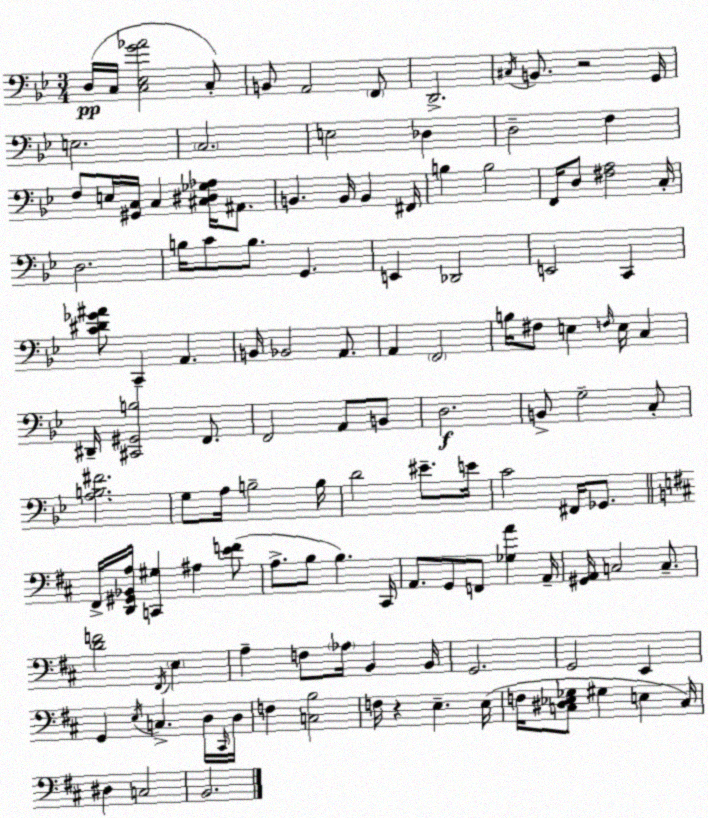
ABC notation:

X:1
T:
M:3/4
L:1/8
K:Gm clef=bass
(!pp!D,/2 C,/2 [C,E,G_A]4 .C,) | =B,, A,,4 F,, | !accent!D,,6 | {/^C,/2} =B,,3/2 z4 G,,/2 |
=E,6 | C,6 | =E,4 _D,2 | !tenuto!D,4 F,2 |
F, =E,/2 [^G,,C,]/2 C,2 [^C,^D,_G,_A,]/2 ^A,,3/2 | =B,,3 =B,,/2 =B,,2 ^F,,/2 | =B,2 =B,4 | F,,/2 D, [^F,A,]4 .C,/2 |
D,6 | =B,/2 C =B,3/2 G,,3 | =E,,2 _D,,4 | =E,,4 C,,2 |
[C^D_G^A] !tenuto!C,,2 =A,,3 | =B,,/2 _B,,4 A,,3/2 | A,,2 F,,4 | =B,/2 ^F, =E,2 {=F,/2} =E,/2 C,2 |
!tenuto!^D,,/2 [^C,,^G,,=B,]4 F,,3/2 | F,,4 A,, =B,, | !f!D,6 | !accent!=B,, !tenuto!G,4 .C, |
[A,=B,^F]6 | G, A,/2 !tenuto!=B,4 =B,/2 | D4 !tenuto!^E3/2 =E/2 | C4 ^F,,/2 _G,,3/2 ||
K:D clef=bass
!accent!F,,/2 [D,,^G,,_B,,A,]/2 [=C,,^G,]2 ^A,2 ([E=F] | !accent!A,3/2 B, B,3) C,,/2 | A,,3/2 G,, =F,, [_G,A]2 !tenuto!A,,/2 | [^G,,A,,]/2 =C,4 !tenuto!=C,3/2 |
[D=F]4 {/^F,,/2} E,2 | !tenuto!A,2 =F, _A,/2 B,,2 B,,/2 | G,,6 | G,,4 E,,2 |
G,,2 {/E,/2} !accent!=C,3 D,/2 {^C,,/2} D,/2 | =F,2 [=C,B,]4 | =F,/2 z2 !tenuto!E,3 (E,/2 | =F,/2 [=C,^D,_E,_G,] ^G,2 =E,2 =C,/2) |
^D,2 =C,4 | B,,6 |]